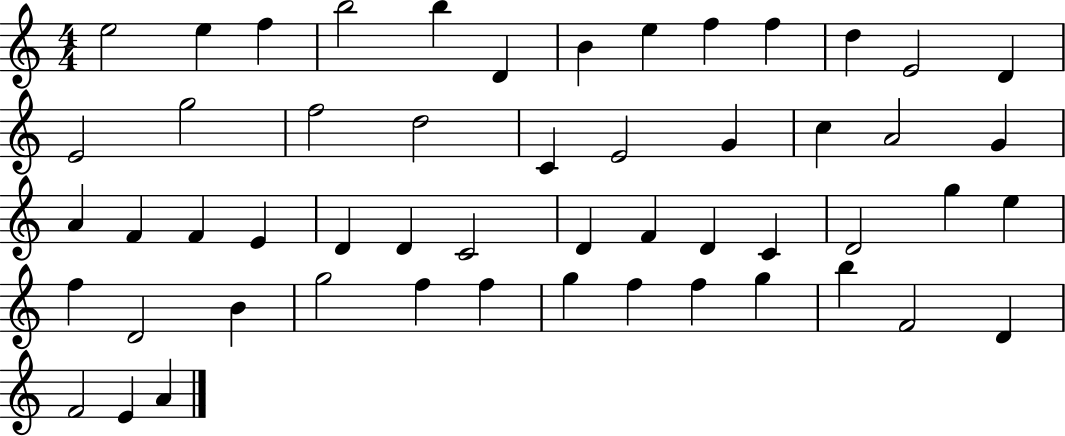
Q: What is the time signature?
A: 4/4